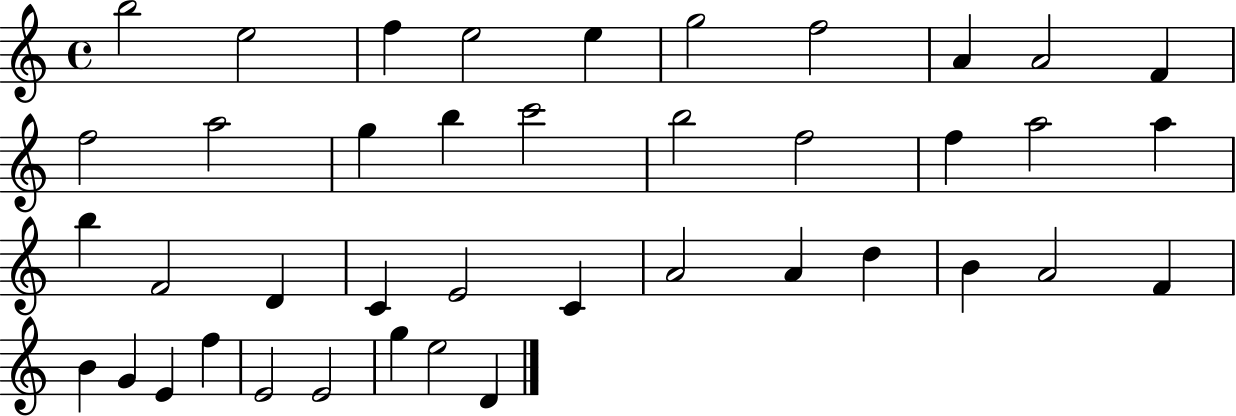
B5/h E5/h F5/q E5/h E5/q G5/h F5/h A4/q A4/h F4/q F5/h A5/h G5/q B5/q C6/h B5/h F5/h F5/q A5/h A5/q B5/q F4/h D4/q C4/q E4/h C4/q A4/h A4/q D5/q B4/q A4/h F4/q B4/q G4/q E4/q F5/q E4/h E4/h G5/q E5/h D4/q